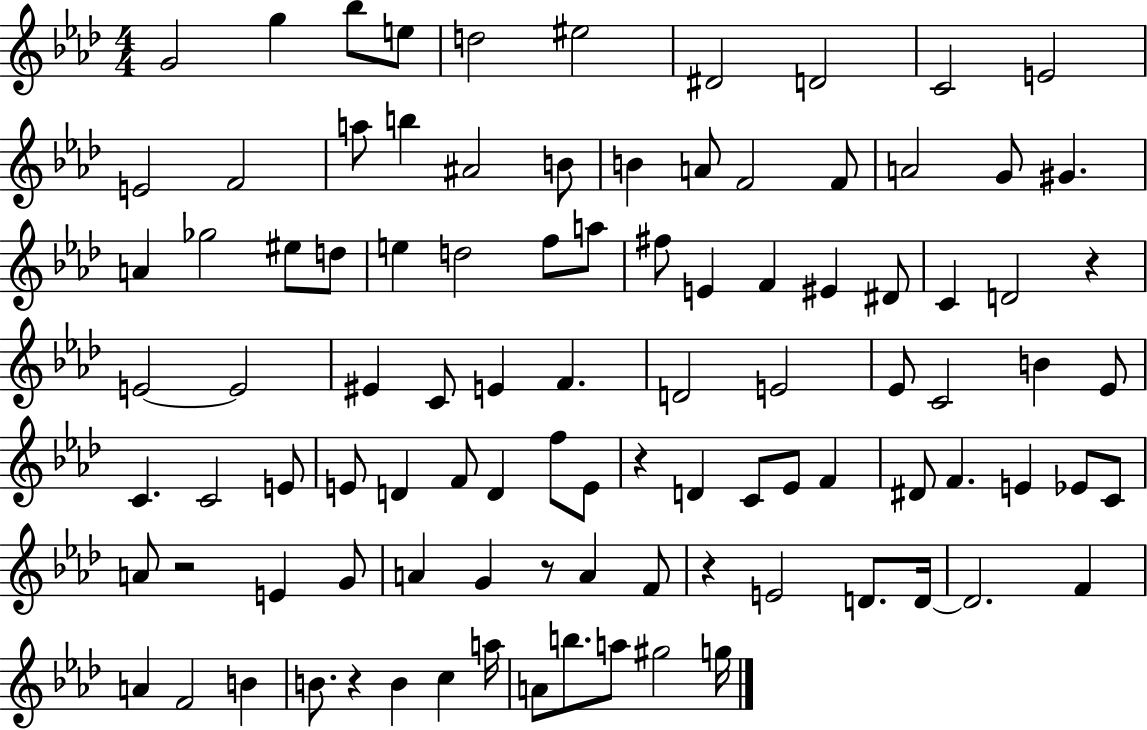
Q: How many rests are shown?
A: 6